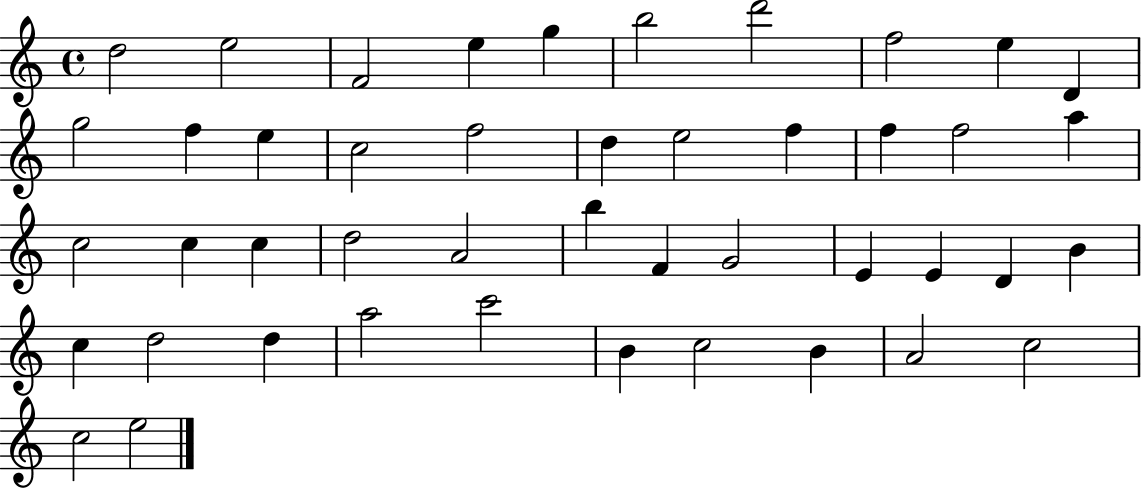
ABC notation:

X:1
T:
M:C
L:1/8
K:C
d4 e4 | F4 e2 g2 | b4 d'4 | f4 e2 D2 |
g4 f2 e2 | c4 f4 | d2 e4 f2 | f2 f4 a2 |
c4 c2 c2 | d4 A4 | b2 F2 G4 | E2 E2 D2 B2 |
c2 d4 d2 | a4 c'4 | B2 c4 B2 | A4 c4 |
c4 e4 |]